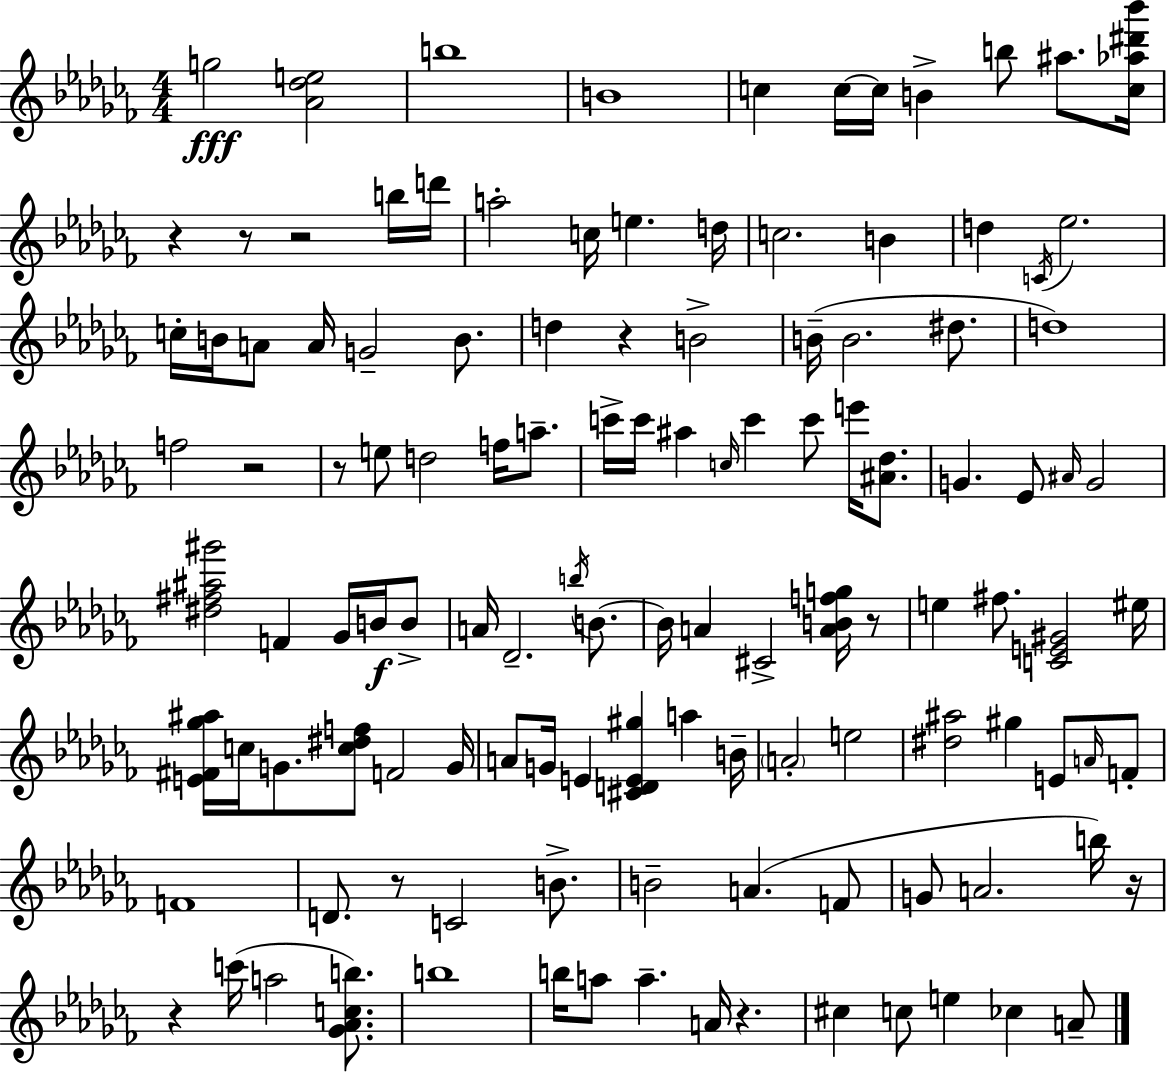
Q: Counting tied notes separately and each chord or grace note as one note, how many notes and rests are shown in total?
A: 121